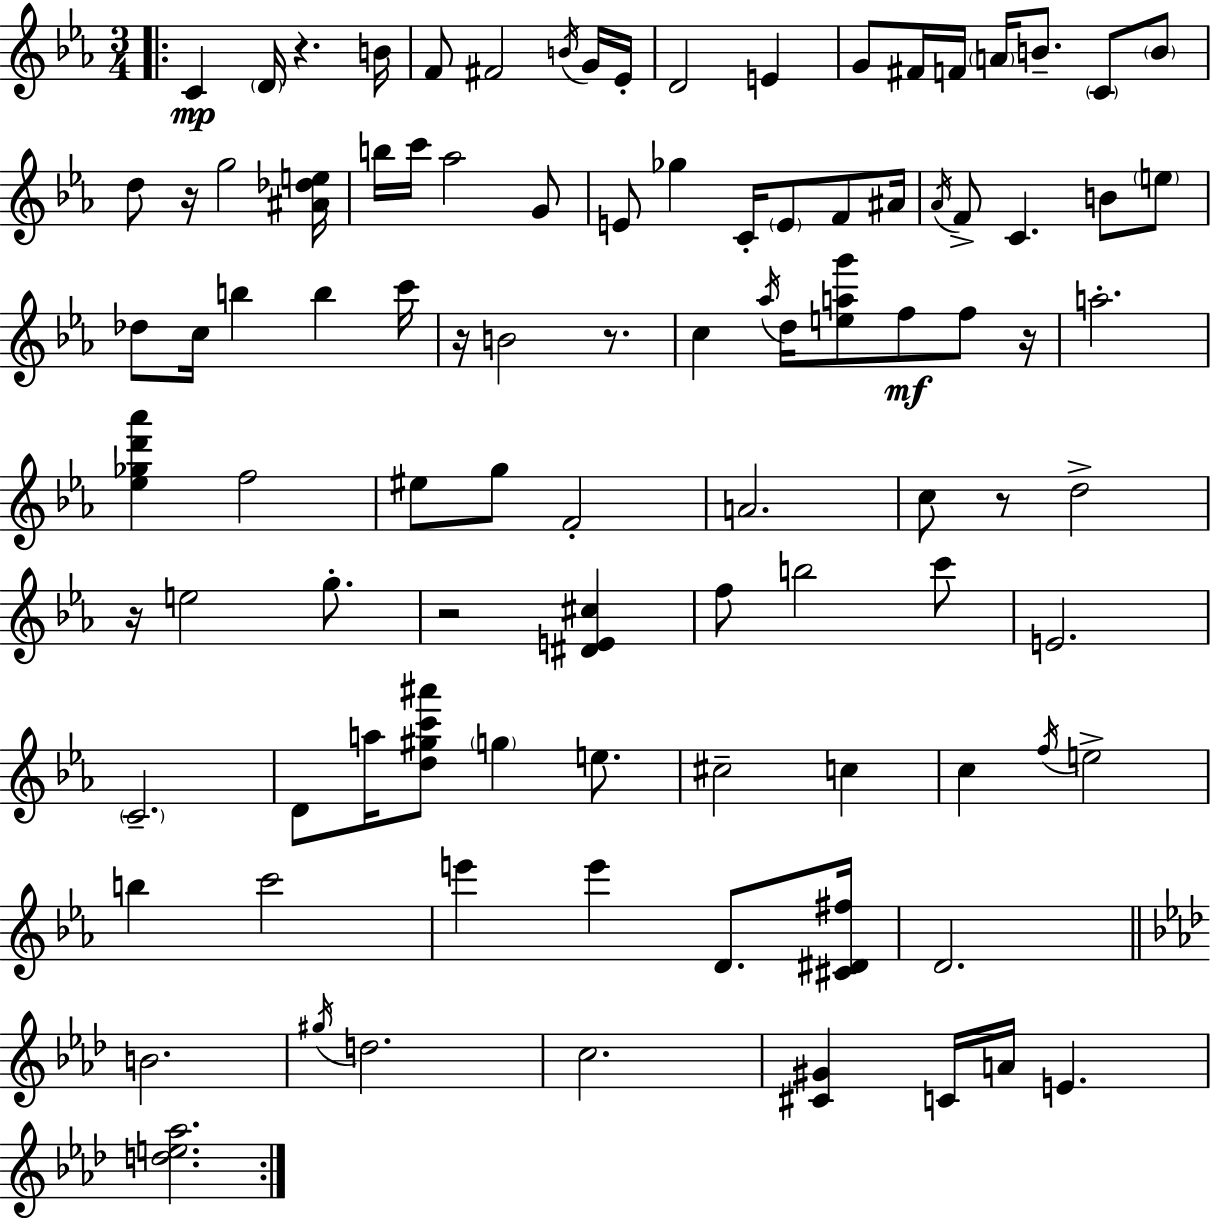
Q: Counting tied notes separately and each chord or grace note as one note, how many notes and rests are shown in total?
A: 98